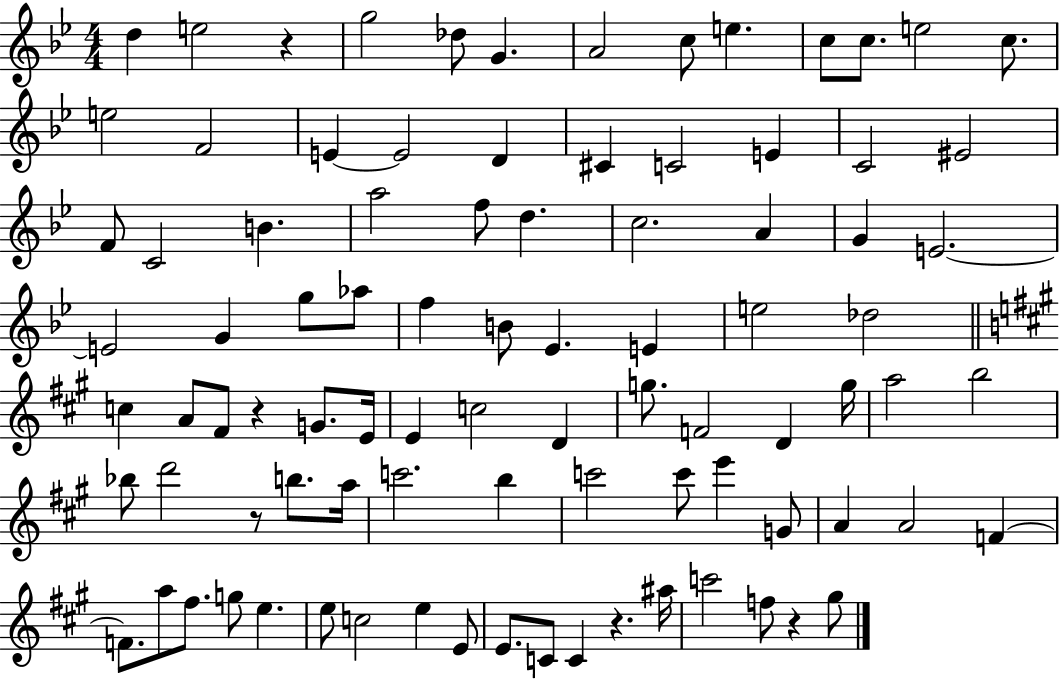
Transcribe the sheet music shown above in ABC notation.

X:1
T:
M:4/4
L:1/8
K:Bb
d2 =e4 z2 | g4 _d G3 | A4 c =e3 | c c3/2 =e4 c3/2 |
=e4 F4 | =E2- =E4 D2 | ^C2 =C4 =E2 | C4 ^E4 |
F C4 =B3 | a4 f d3 | c6 A2 | G2 =E6- |
=E4 G2 g _a | f2 =B E3 =E2 | =e4 _d4 ||
K:A
=c2 A F z2 =G3/2 E/2 | E2 =c4 D2 | =g3/2 =F4 D2 =g/2 | a4 b4 |
_b d'4 z =b3/2 a/2 | =c'6 b2 | =c'4 =c' e'2 =G | A2 A4 =F2- |
=F3/2 a ^f3/2 =g e3 | e =c4 e2 E | E3/2 =C =C2 z3 ^a/2 | =c'4 =f z2 g |]